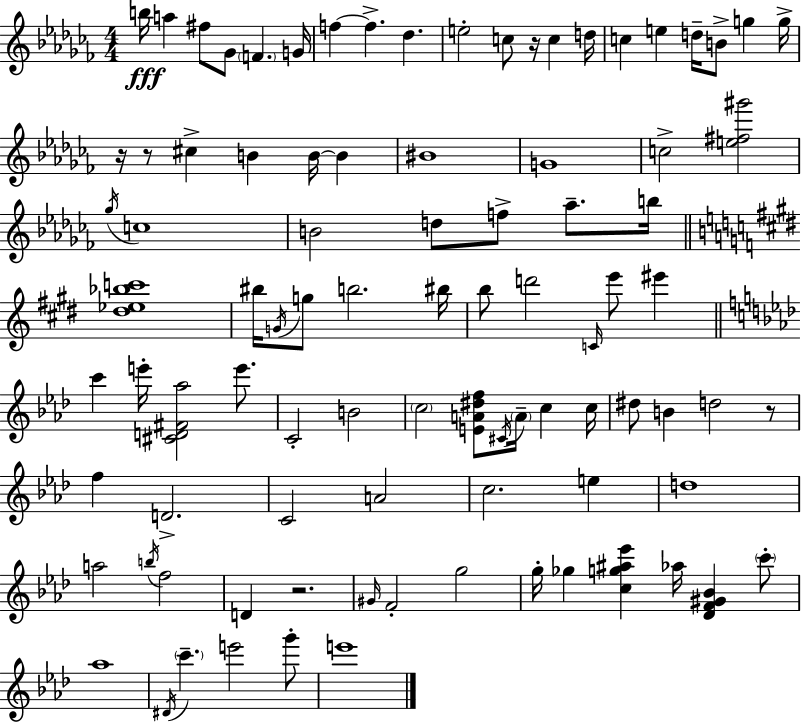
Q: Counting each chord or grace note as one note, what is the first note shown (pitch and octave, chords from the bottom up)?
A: B5